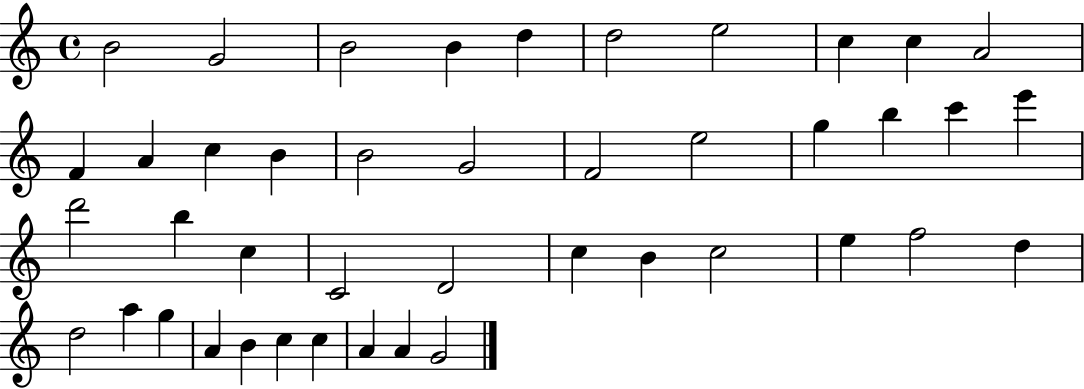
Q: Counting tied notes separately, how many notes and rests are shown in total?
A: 43